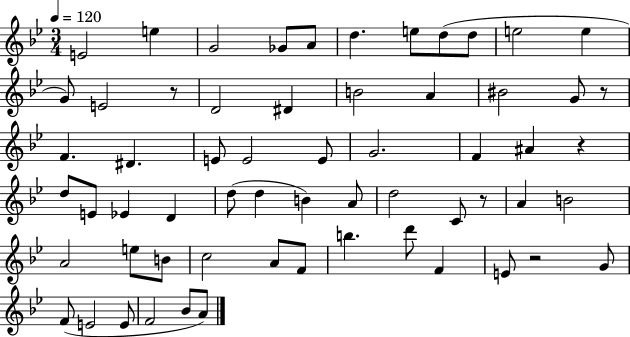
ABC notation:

X:1
T:
M:3/4
L:1/8
Q:1/4=120
K:Bb
=E4 =e2 | G4 _G A | d3 =e (d d | =e4 =e2 |
G) =E4 z | D4 ^D2 | =B4 A2 | ^B4 G z |
F3 ^D3 | =E =E4 =E | G6 | F2 ^A2 z2 |
d =E _E2 D2 | (d d2 =B2) A | d4 C z | A2 =B4 |
A4 =e =B | c4 A F | =b3 d' F2 | =E z4 G |
(F =E4 =E | F4 B A) |]